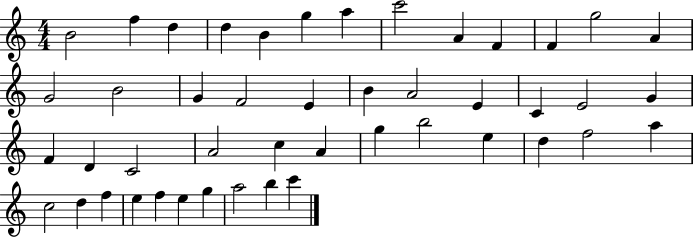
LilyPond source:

{
  \clef treble
  \numericTimeSignature
  \time 4/4
  \key c \major
  b'2 f''4 d''4 | d''4 b'4 g''4 a''4 | c'''2 a'4 f'4 | f'4 g''2 a'4 | \break g'2 b'2 | g'4 f'2 e'4 | b'4 a'2 e'4 | c'4 e'2 g'4 | \break f'4 d'4 c'2 | a'2 c''4 a'4 | g''4 b''2 e''4 | d''4 f''2 a''4 | \break c''2 d''4 f''4 | e''4 f''4 e''4 g''4 | a''2 b''4 c'''4 | \bar "|."
}